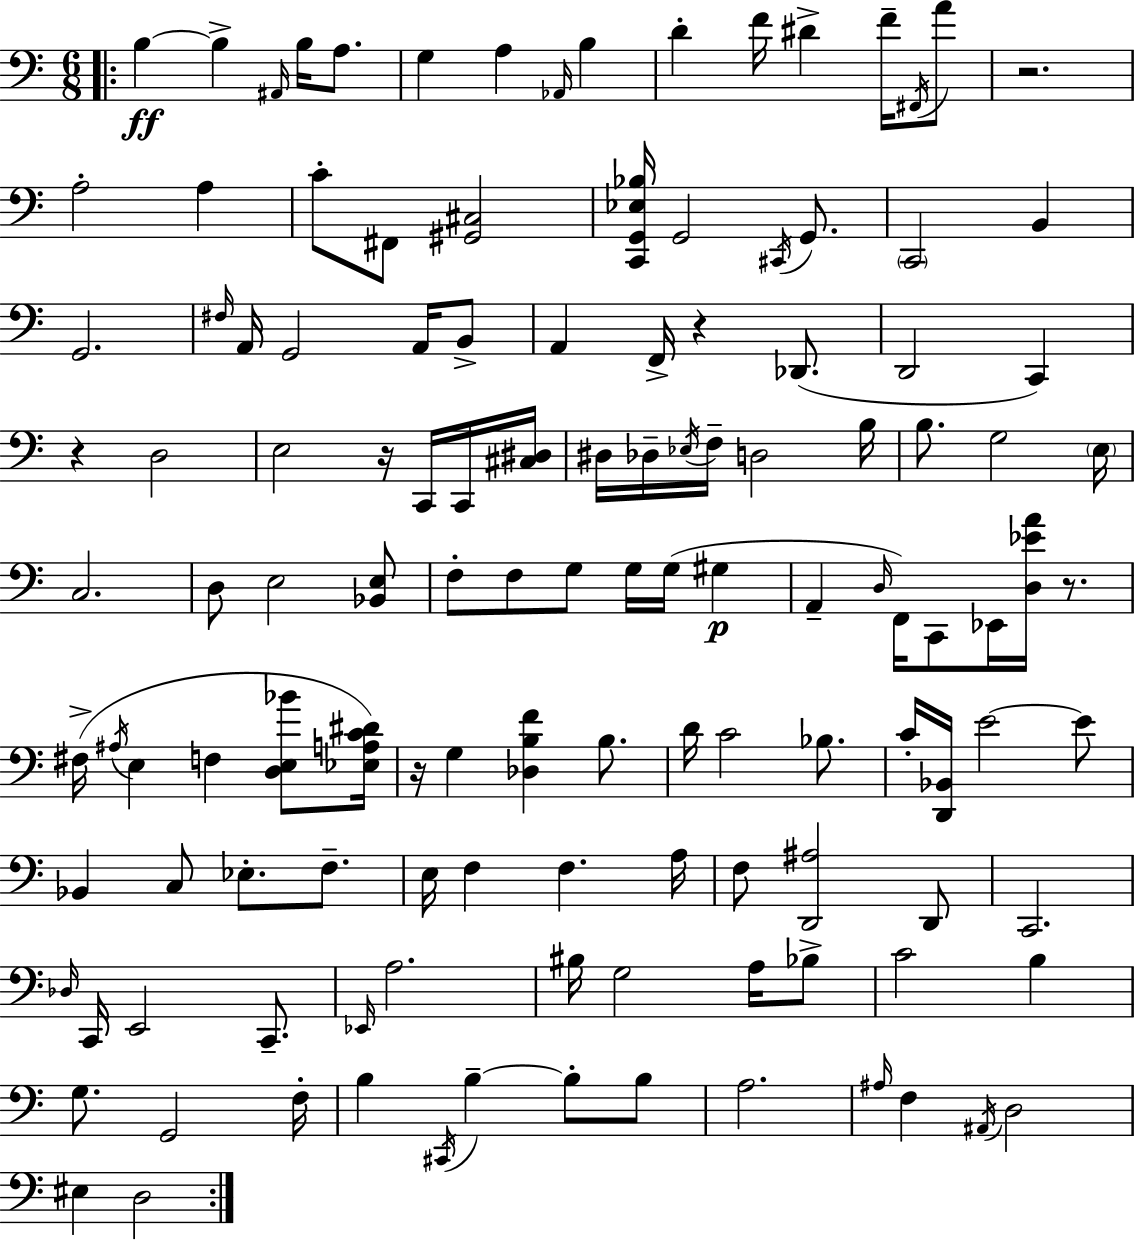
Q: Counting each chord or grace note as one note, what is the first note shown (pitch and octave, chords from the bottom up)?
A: B3